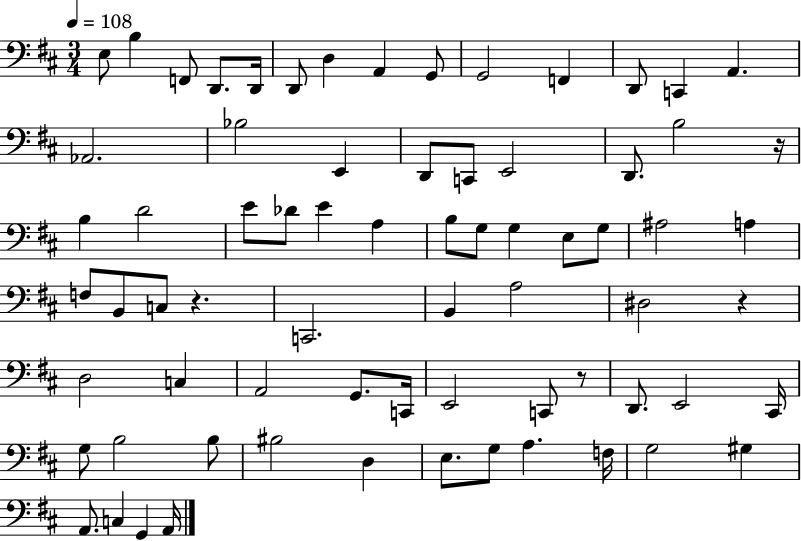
{
  \clef bass
  \numericTimeSignature
  \time 3/4
  \key d \major
  \tempo 4 = 108
  e8 b4 f,8 d,8. d,16 | d,8 d4 a,4 g,8 | g,2 f,4 | d,8 c,4 a,4. | \break aes,2. | bes2 e,4 | d,8 c,8 e,2 | d,8. b2 r16 | \break b4 d'2 | e'8 des'8 e'4 a4 | b8 g8 g4 e8 g8 | ais2 a4 | \break f8 b,8 c8 r4. | c,2. | b,4 a2 | dis2 r4 | \break d2 c4 | a,2 g,8. c,16 | e,2 c,8 r8 | d,8. e,2 cis,16 | \break g8 b2 b8 | bis2 d4 | e8. g8 a4. f16 | g2 gis4 | \break a,8. c4 g,4 a,16 | \bar "|."
}